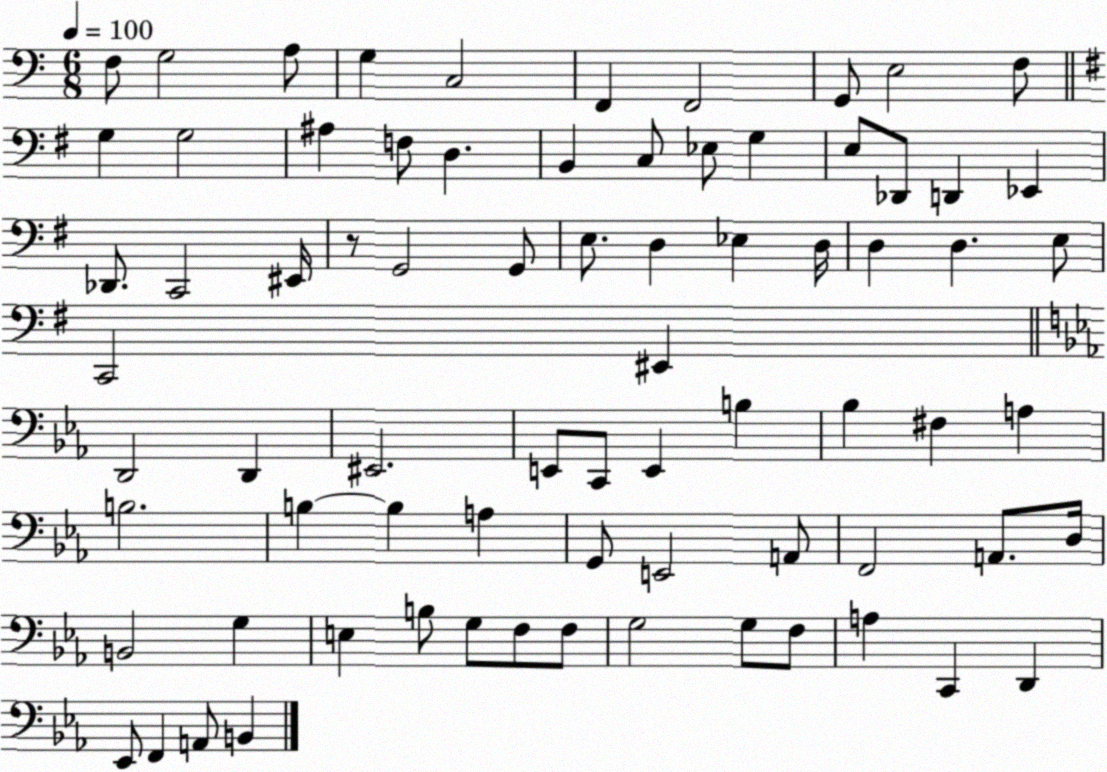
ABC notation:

X:1
T:
M:6/8
L:1/8
Q:1/4=100
K:C clef=bass
F, G,4 A, | G,2 C,4 | F,,2 F,,4 | G,, E,4 F, ||
K:Em clef=bass
G,2 G,4 | ^A,2 =F, D,3 | B,,2 C, _E, G,2 | E, _D,, =D,,2 _E,,2 |
_D,,3/2 C,,4 ^E,,/2 | z G,,4 G,, | E,3/2 D,2 _E,2 D,/2 | D,2 D,3 E, |
C,,4 ^E,,2 ||
K:Cm clef=bass
D,,4 D,,2 | ^E,,6 | =E,, C,, =E,,2 =B,2 | B,2 ^F,2 =A,2 |
=B,6 | =B,2- =B,2 =A,2 | G,, =E,,4 =A,, | F,,4 =A,,3/2 D,/2 |
=B,,4 G,2 | =E,2 =B, G, F, F, | G,4 G, F, | =A,2 C,,2 D,,2 |
E,, F,,2 =A,, =B,,2 |]